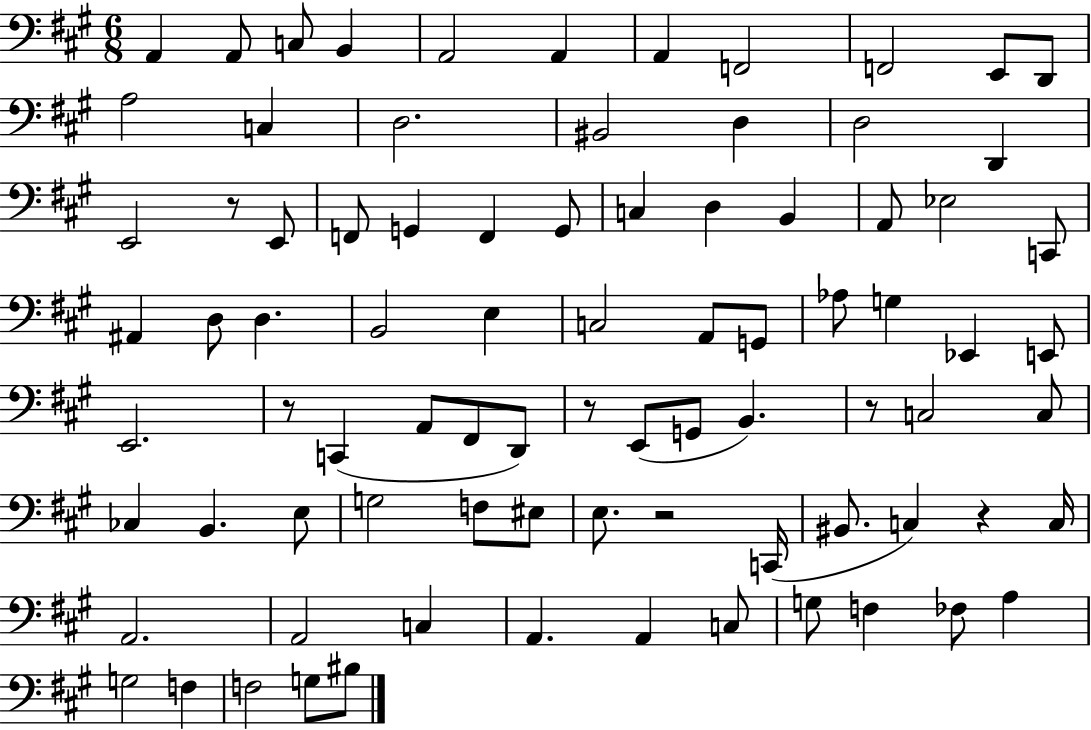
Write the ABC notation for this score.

X:1
T:
M:6/8
L:1/8
K:A clef=bass
A,,2 A,, =C, B,,2 | A,,4 A,,2 | A,,2 =F,,4 | =F,,4 E,, D,, |
A,4 =C,2 | D,6 | ^B,,4 D,2 | D,4 D,,2 |
E,,4 z E,, | =F,, =G,,2 =F,,2 =G,, | =C,2 D,2 B,,2 | A,, _E,4 =C,, |
^A,,2 D, D,3 | B,,4 E,2 | =C,4 A,, =G,, | _A, =G,2 _E,,2 =E,, |
E,,6 | z (=C,,2 A,, F,, D,,) | z (E,, =G,, B,,3) | z =C,4 =C, |
_C,2 B,,3 E, | =G,4 =F, ^E, | E,3/2 z4 (=C,,/2 | ^B,,3/2 =C,2) z2 =C,/2 |
A,,6 | A,,4 =C,2 | A,,3 A,,2 =C, | =G, =F,2 _F, A,2 |
=G,4 =F,2 | =F,4 =G, ^B, |]